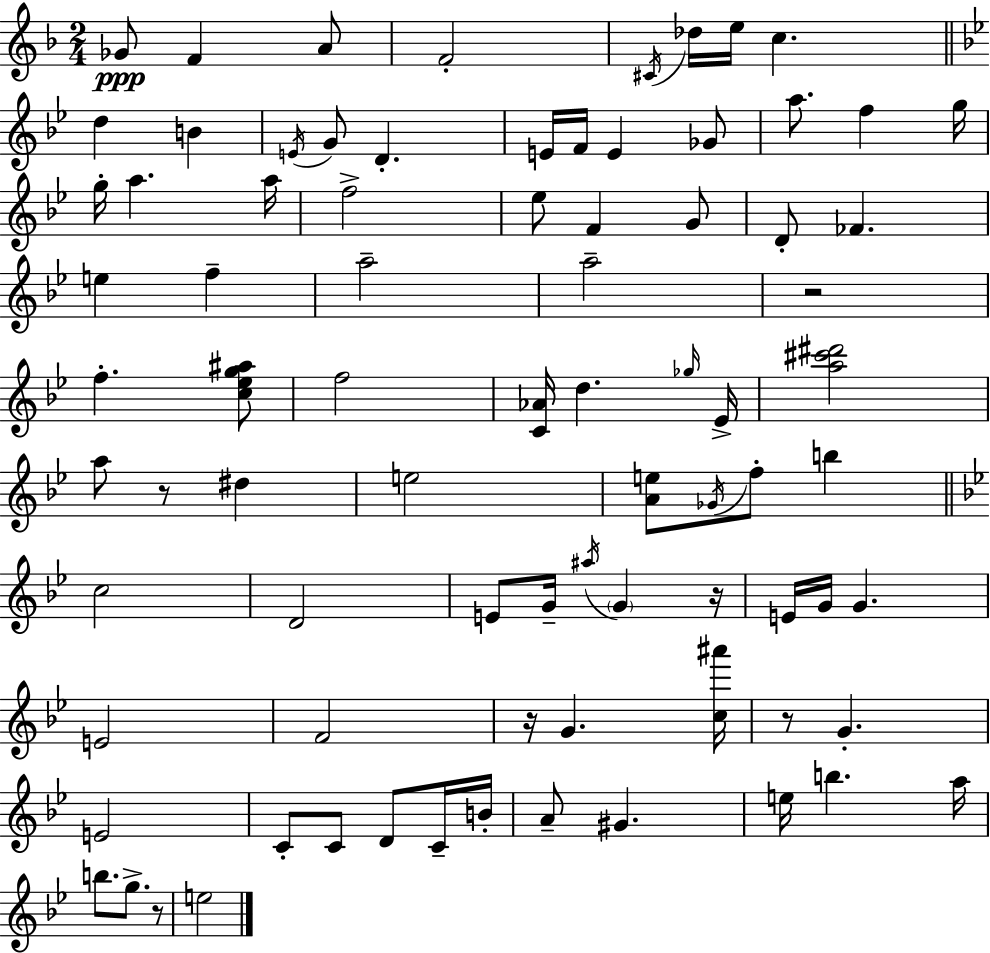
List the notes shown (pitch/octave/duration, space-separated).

Gb4/e F4/q A4/e F4/h {C#4/s} Db5/s E5/s C5/q. D5/q B4/q {E4/s} G4/e D4/q. E4/s F4/s E4/q Gb4/e A5/e. F5/q G5/s G5/s A5/q. A5/s F5/h Eb5/e F4/q G4/e D4/e Fb4/q. E5/q F5/q A5/h A5/h R/h F5/q. [C5,Eb5,G5,A#5]/e F5/h [C4,Ab4]/s D5/q. {Gb5/s} Eb4/s [A5,C#6,D#6]/h A5/e R/e D#5/q E5/h [A4,E5]/e {Gb4/s} F5/e B5/q C5/h D4/h E4/e G4/s {A#5/s} G4/q R/s E4/s G4/s G4/q. E4/h F4/h R/s G4/q. [C5,A#6]/s R/e G4/q. E4/h C4/e C4/e D4/e C4/s B4/s A4/e G#4/q. E5/s B5/q. A5/s B5/e. G5/e. R/e E5/h